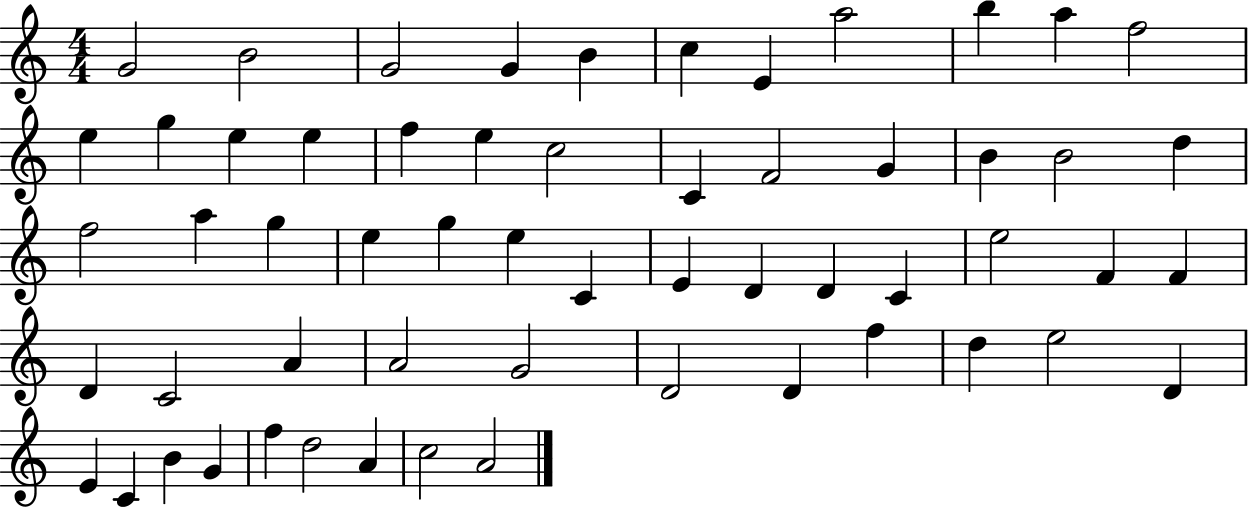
G4/h B4/h G4/h G4/q B4/q C5/q E4/q A5/h B5/q A5/q F5/h E5/q G5/q E5/q E5/q F5/q E5/q C5/h C4/q F4/h G4/q B4/q B4/h D5/q F5/h A5/q G5/q E5/q G5/q E5/q C4/q E4/q D4/q D4/q C4/q E5/h F4/q F4/q D4/q C4/h A4/q A4/h G4/h D4/h D4/q F5/q D5/q E5/h D4/q E4/q C4/q B4/q G4/q F5/q D5/h A4/q C5/h A4/h